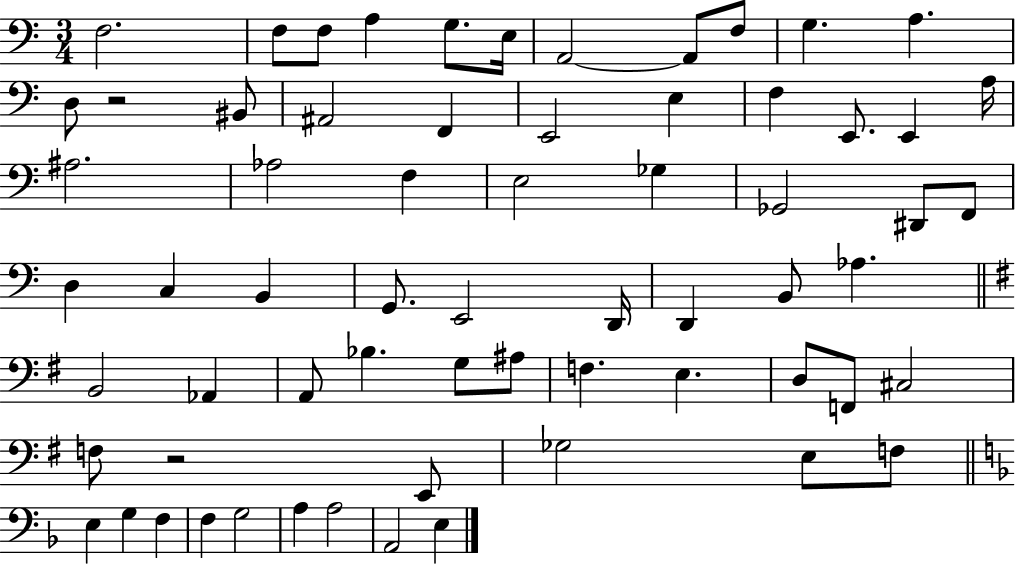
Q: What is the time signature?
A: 3/4